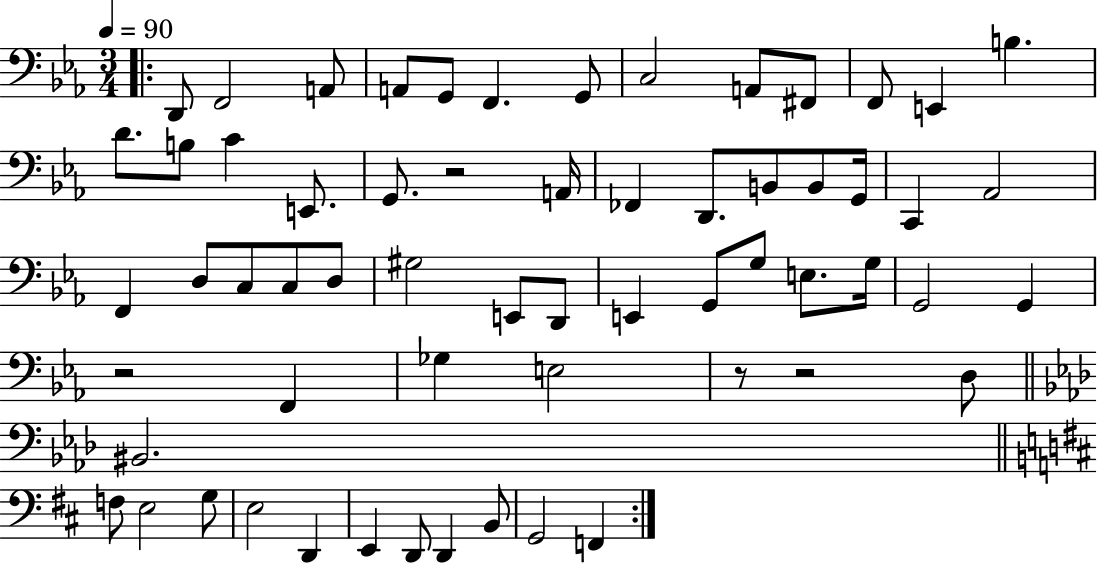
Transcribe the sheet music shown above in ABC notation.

X:1
T:
M:3/4
L:1/8
Q:1/4=90
K:Eb clef=bass
|: D,, F,,4 =A,, | =A,, G,, F,,3 G,, | C,4 =A,, ^F,, | F,, =E,,2 =B,3 |
D3/2 =B, C2 =E,,3/2 | G,,3/2 z4 =A,,/2 | _F,,2 D,,3/2 =B,, =B,, G,,/2 | C,,2 A,,4 |
F,,2 D, C, C, D, | ^G,4 =E,, D,, | =E,,2 G,, G, =E,3/2 G,/2 | G,,4 G,,2 |
z4 F,,2 | _G,2 =E,4 | z z4 D, ||
K:Ab clef=bass
^B,,6 ||
K:Bm clef=bass
=F, E,4 G, | E,4 D,,2 | E,,2 D,, D,,2 B,, | G,,4 =F,,2 :|